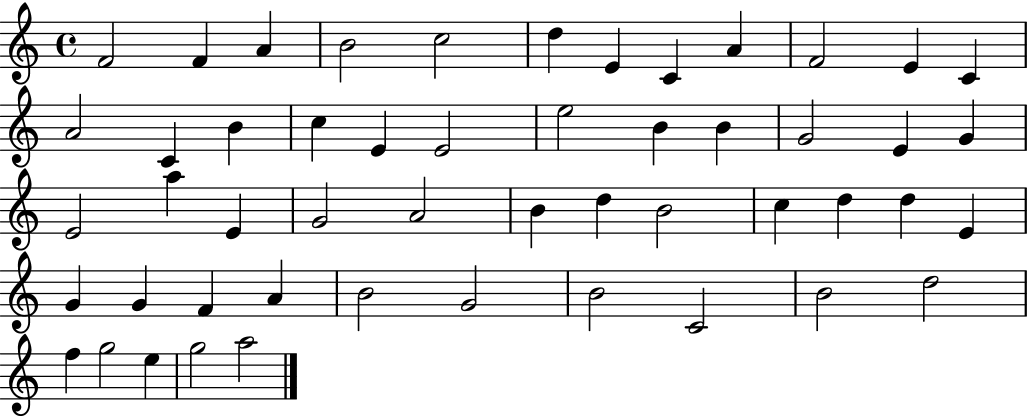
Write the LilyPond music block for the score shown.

{
  \clef treble
  \time 4/4
  \defaultTimeSignature
  \key c \major
  f'2 f'4 a'4 | b'2 c''2 | d''4 e'4 c'4 a'4 | f'2 e'4 c'4 | \break a'2 c'4 b'4 | c''4 e'4 e'2 | e''2 b'4 b'4 | g'2 e'4 g'4 | \break e'2 a''4 e'4 | g'2 a'2 | b'4 d''4 b'2 | c''4 d''4 d''4 e'4 | \break g'4 g'4 f'4 a'4 | b'2 g'2 | b'2 c'2 | b'2 d''2 | \break f''4 g''2 e''4 | g''2 a''2 | \bar "|."
}